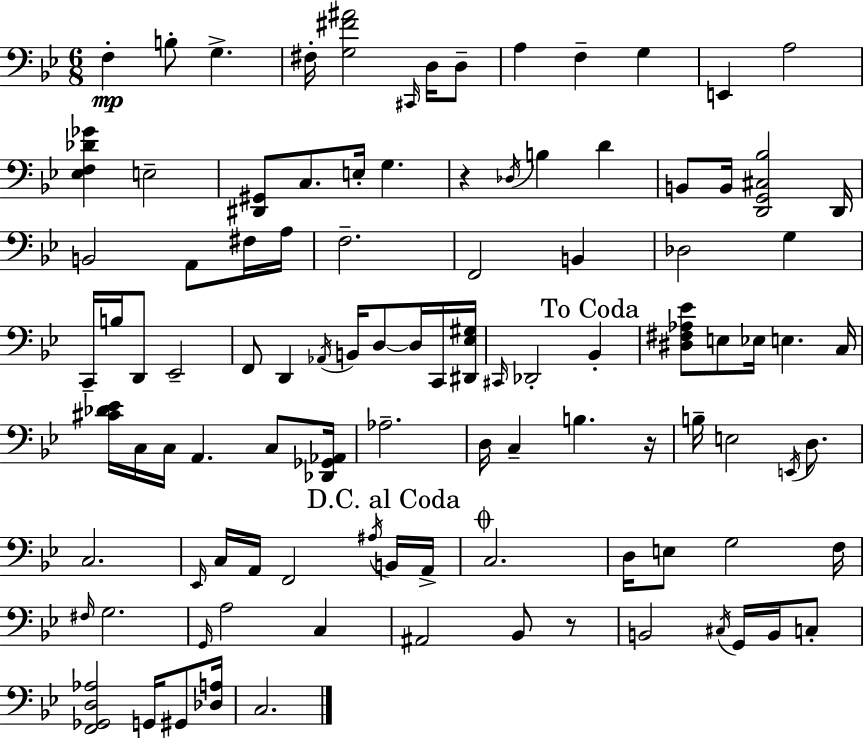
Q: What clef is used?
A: bass